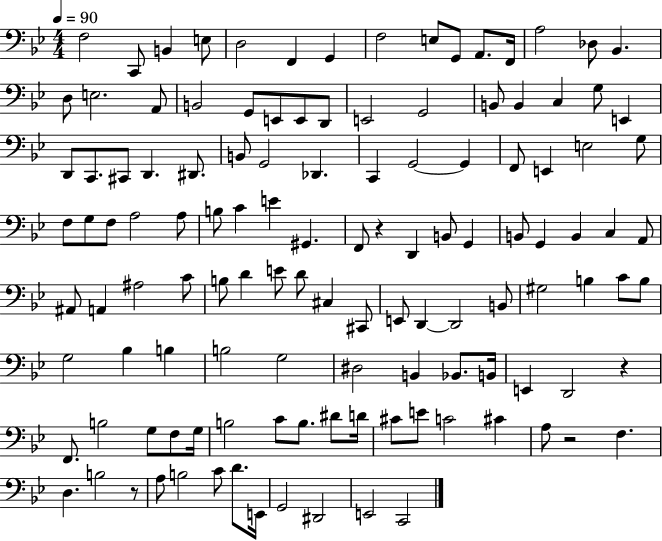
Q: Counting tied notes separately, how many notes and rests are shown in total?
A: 123